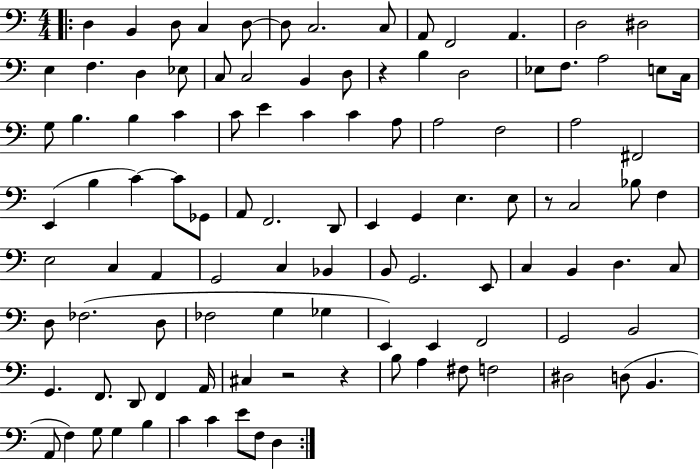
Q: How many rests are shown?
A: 4